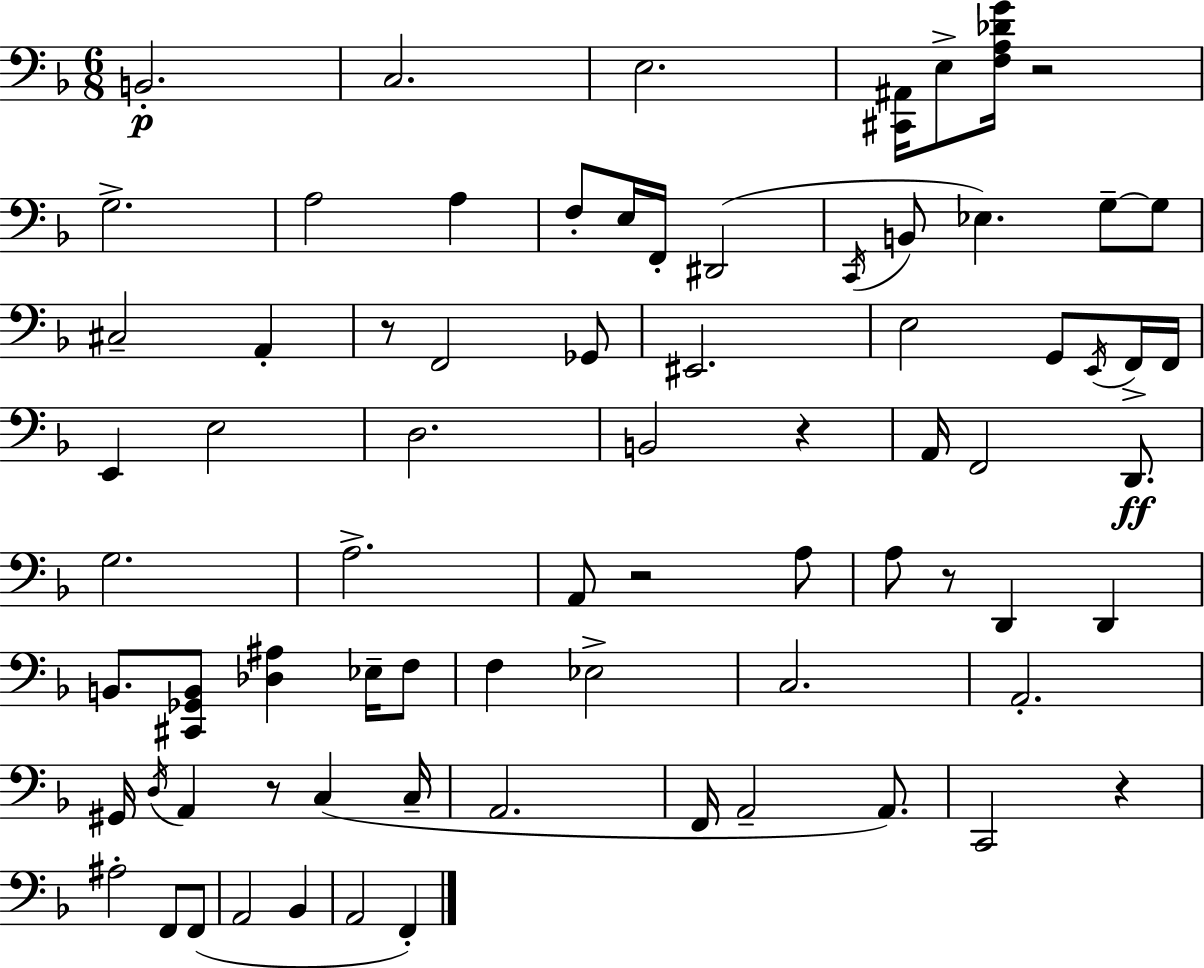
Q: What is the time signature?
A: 6/8